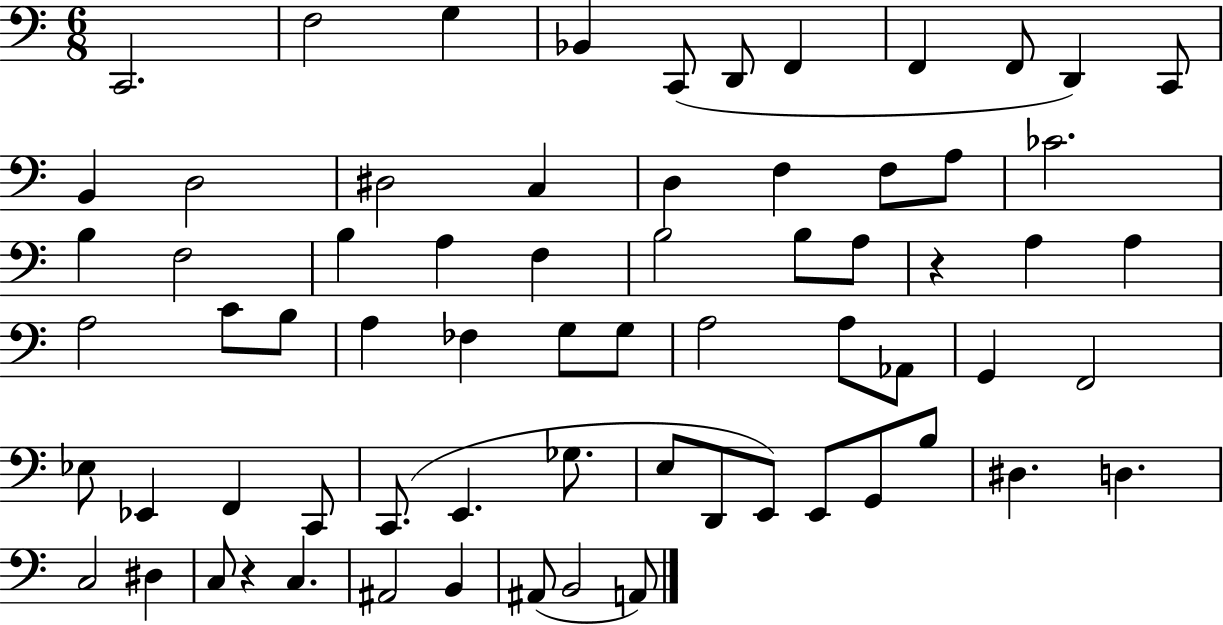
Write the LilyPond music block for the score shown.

{
  \clef bass
  \numericTimeSignature
  \time 6/8
  \key c \major
  c,2. | f2 g4 | bes,4 c,8( d,8 f,4 | f,4 f,8 d,4) c,8 | \break b,4 d2 | dis2 c4 | d4 f4 f8 a8 | ces'2. | \break b4 f2 | b4 a4 f4 | b2 b8 a8 | r4 a4 a4 | \break a2 c'8 b8 | a4 fes4 g8 g8 | a2 a8 aes,8 | g,4 f,2 | \break ees8 ees,4 f,4 c,8 | c,8.( e,4. ges8. | e8 d,8 e,8) e,8 g,8 b8 | dis4. d4. | \break c2 dis4 | c8 r4 c4. | ais,2 b,4 | ais,8( b,2 a,8) | \break \bar "|."
}